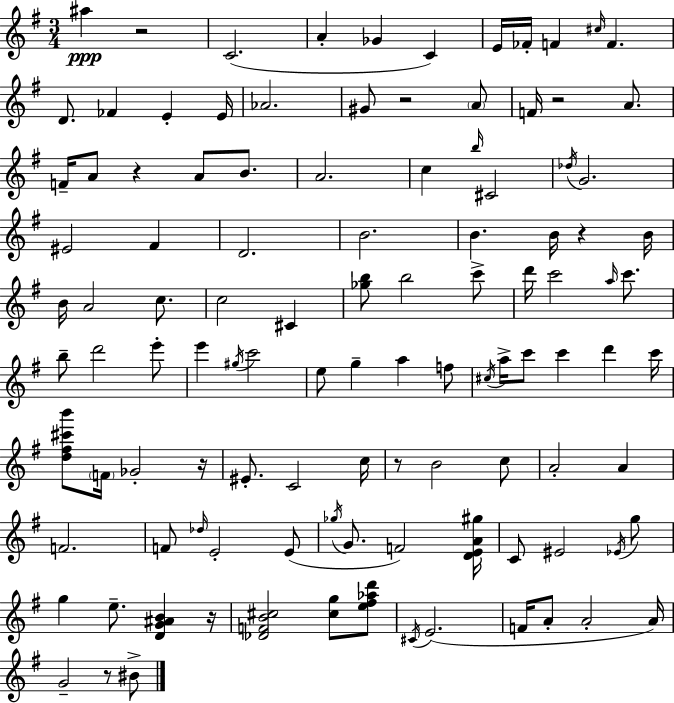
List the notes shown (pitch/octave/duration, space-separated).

A#5/q R/h C4/h. A4/q Gb4/q C4/q E4/s Fb4/s F4/q {C#5/s} F4/q. D4/e. Fb4/q E4/q E4/s Ab4/h. G#4/e R/h A4/e F4/s R/h A4/e. F4/s A4/e R/q A4/e B4/e. A4/h. C5/q {B5/s} C#4/h {Db5/s} G4/h. E#4/h F#4/q D4/h. B4/h. B4/q. B4/s R/q B4/s B4/s A4/h C5/e. C5/h C#4/q [Gb5,B5]/e B5/h C6/e D6/s C6/h {A5/s} C6/e. B5/e D6/h E6/e E6/q {G#5/s} C6/h E5/e G5/q A5/q F5/e {C#5/s} A5/s C6/e C6/q D6/q C6/s [D5,F#5,C#6,B6]/e F4/s Gb4/h R/s E#4/e. C4/h C5/s R/e B4/h C5/e A4/h A4/q F4/h. F4/e {Db5/s} E4/h E4/e {Gb5/s} G4/e. F4/h [D4,E4,A4,G#5]/s C4/e E#4/h {Eb4/s} G5/e G5/q E5/e. [D4,G4,A#4,B4]/q R/s [Db4,F4,B4,C#5]/h [C#5,G5]/e [E5,F#5,Ab5,D6]/e {C#4/s} E4/h. F4/s A4/e A4/h A4/s G4/h R/e B#4/e